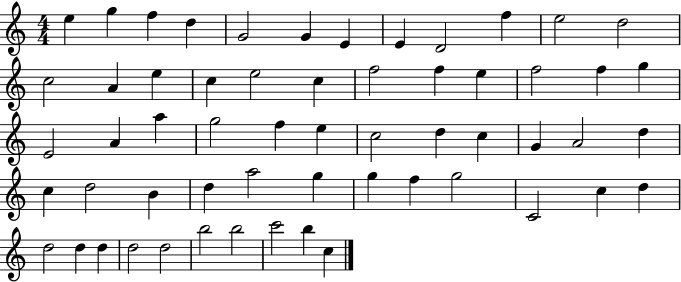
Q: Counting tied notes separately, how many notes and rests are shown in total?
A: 58